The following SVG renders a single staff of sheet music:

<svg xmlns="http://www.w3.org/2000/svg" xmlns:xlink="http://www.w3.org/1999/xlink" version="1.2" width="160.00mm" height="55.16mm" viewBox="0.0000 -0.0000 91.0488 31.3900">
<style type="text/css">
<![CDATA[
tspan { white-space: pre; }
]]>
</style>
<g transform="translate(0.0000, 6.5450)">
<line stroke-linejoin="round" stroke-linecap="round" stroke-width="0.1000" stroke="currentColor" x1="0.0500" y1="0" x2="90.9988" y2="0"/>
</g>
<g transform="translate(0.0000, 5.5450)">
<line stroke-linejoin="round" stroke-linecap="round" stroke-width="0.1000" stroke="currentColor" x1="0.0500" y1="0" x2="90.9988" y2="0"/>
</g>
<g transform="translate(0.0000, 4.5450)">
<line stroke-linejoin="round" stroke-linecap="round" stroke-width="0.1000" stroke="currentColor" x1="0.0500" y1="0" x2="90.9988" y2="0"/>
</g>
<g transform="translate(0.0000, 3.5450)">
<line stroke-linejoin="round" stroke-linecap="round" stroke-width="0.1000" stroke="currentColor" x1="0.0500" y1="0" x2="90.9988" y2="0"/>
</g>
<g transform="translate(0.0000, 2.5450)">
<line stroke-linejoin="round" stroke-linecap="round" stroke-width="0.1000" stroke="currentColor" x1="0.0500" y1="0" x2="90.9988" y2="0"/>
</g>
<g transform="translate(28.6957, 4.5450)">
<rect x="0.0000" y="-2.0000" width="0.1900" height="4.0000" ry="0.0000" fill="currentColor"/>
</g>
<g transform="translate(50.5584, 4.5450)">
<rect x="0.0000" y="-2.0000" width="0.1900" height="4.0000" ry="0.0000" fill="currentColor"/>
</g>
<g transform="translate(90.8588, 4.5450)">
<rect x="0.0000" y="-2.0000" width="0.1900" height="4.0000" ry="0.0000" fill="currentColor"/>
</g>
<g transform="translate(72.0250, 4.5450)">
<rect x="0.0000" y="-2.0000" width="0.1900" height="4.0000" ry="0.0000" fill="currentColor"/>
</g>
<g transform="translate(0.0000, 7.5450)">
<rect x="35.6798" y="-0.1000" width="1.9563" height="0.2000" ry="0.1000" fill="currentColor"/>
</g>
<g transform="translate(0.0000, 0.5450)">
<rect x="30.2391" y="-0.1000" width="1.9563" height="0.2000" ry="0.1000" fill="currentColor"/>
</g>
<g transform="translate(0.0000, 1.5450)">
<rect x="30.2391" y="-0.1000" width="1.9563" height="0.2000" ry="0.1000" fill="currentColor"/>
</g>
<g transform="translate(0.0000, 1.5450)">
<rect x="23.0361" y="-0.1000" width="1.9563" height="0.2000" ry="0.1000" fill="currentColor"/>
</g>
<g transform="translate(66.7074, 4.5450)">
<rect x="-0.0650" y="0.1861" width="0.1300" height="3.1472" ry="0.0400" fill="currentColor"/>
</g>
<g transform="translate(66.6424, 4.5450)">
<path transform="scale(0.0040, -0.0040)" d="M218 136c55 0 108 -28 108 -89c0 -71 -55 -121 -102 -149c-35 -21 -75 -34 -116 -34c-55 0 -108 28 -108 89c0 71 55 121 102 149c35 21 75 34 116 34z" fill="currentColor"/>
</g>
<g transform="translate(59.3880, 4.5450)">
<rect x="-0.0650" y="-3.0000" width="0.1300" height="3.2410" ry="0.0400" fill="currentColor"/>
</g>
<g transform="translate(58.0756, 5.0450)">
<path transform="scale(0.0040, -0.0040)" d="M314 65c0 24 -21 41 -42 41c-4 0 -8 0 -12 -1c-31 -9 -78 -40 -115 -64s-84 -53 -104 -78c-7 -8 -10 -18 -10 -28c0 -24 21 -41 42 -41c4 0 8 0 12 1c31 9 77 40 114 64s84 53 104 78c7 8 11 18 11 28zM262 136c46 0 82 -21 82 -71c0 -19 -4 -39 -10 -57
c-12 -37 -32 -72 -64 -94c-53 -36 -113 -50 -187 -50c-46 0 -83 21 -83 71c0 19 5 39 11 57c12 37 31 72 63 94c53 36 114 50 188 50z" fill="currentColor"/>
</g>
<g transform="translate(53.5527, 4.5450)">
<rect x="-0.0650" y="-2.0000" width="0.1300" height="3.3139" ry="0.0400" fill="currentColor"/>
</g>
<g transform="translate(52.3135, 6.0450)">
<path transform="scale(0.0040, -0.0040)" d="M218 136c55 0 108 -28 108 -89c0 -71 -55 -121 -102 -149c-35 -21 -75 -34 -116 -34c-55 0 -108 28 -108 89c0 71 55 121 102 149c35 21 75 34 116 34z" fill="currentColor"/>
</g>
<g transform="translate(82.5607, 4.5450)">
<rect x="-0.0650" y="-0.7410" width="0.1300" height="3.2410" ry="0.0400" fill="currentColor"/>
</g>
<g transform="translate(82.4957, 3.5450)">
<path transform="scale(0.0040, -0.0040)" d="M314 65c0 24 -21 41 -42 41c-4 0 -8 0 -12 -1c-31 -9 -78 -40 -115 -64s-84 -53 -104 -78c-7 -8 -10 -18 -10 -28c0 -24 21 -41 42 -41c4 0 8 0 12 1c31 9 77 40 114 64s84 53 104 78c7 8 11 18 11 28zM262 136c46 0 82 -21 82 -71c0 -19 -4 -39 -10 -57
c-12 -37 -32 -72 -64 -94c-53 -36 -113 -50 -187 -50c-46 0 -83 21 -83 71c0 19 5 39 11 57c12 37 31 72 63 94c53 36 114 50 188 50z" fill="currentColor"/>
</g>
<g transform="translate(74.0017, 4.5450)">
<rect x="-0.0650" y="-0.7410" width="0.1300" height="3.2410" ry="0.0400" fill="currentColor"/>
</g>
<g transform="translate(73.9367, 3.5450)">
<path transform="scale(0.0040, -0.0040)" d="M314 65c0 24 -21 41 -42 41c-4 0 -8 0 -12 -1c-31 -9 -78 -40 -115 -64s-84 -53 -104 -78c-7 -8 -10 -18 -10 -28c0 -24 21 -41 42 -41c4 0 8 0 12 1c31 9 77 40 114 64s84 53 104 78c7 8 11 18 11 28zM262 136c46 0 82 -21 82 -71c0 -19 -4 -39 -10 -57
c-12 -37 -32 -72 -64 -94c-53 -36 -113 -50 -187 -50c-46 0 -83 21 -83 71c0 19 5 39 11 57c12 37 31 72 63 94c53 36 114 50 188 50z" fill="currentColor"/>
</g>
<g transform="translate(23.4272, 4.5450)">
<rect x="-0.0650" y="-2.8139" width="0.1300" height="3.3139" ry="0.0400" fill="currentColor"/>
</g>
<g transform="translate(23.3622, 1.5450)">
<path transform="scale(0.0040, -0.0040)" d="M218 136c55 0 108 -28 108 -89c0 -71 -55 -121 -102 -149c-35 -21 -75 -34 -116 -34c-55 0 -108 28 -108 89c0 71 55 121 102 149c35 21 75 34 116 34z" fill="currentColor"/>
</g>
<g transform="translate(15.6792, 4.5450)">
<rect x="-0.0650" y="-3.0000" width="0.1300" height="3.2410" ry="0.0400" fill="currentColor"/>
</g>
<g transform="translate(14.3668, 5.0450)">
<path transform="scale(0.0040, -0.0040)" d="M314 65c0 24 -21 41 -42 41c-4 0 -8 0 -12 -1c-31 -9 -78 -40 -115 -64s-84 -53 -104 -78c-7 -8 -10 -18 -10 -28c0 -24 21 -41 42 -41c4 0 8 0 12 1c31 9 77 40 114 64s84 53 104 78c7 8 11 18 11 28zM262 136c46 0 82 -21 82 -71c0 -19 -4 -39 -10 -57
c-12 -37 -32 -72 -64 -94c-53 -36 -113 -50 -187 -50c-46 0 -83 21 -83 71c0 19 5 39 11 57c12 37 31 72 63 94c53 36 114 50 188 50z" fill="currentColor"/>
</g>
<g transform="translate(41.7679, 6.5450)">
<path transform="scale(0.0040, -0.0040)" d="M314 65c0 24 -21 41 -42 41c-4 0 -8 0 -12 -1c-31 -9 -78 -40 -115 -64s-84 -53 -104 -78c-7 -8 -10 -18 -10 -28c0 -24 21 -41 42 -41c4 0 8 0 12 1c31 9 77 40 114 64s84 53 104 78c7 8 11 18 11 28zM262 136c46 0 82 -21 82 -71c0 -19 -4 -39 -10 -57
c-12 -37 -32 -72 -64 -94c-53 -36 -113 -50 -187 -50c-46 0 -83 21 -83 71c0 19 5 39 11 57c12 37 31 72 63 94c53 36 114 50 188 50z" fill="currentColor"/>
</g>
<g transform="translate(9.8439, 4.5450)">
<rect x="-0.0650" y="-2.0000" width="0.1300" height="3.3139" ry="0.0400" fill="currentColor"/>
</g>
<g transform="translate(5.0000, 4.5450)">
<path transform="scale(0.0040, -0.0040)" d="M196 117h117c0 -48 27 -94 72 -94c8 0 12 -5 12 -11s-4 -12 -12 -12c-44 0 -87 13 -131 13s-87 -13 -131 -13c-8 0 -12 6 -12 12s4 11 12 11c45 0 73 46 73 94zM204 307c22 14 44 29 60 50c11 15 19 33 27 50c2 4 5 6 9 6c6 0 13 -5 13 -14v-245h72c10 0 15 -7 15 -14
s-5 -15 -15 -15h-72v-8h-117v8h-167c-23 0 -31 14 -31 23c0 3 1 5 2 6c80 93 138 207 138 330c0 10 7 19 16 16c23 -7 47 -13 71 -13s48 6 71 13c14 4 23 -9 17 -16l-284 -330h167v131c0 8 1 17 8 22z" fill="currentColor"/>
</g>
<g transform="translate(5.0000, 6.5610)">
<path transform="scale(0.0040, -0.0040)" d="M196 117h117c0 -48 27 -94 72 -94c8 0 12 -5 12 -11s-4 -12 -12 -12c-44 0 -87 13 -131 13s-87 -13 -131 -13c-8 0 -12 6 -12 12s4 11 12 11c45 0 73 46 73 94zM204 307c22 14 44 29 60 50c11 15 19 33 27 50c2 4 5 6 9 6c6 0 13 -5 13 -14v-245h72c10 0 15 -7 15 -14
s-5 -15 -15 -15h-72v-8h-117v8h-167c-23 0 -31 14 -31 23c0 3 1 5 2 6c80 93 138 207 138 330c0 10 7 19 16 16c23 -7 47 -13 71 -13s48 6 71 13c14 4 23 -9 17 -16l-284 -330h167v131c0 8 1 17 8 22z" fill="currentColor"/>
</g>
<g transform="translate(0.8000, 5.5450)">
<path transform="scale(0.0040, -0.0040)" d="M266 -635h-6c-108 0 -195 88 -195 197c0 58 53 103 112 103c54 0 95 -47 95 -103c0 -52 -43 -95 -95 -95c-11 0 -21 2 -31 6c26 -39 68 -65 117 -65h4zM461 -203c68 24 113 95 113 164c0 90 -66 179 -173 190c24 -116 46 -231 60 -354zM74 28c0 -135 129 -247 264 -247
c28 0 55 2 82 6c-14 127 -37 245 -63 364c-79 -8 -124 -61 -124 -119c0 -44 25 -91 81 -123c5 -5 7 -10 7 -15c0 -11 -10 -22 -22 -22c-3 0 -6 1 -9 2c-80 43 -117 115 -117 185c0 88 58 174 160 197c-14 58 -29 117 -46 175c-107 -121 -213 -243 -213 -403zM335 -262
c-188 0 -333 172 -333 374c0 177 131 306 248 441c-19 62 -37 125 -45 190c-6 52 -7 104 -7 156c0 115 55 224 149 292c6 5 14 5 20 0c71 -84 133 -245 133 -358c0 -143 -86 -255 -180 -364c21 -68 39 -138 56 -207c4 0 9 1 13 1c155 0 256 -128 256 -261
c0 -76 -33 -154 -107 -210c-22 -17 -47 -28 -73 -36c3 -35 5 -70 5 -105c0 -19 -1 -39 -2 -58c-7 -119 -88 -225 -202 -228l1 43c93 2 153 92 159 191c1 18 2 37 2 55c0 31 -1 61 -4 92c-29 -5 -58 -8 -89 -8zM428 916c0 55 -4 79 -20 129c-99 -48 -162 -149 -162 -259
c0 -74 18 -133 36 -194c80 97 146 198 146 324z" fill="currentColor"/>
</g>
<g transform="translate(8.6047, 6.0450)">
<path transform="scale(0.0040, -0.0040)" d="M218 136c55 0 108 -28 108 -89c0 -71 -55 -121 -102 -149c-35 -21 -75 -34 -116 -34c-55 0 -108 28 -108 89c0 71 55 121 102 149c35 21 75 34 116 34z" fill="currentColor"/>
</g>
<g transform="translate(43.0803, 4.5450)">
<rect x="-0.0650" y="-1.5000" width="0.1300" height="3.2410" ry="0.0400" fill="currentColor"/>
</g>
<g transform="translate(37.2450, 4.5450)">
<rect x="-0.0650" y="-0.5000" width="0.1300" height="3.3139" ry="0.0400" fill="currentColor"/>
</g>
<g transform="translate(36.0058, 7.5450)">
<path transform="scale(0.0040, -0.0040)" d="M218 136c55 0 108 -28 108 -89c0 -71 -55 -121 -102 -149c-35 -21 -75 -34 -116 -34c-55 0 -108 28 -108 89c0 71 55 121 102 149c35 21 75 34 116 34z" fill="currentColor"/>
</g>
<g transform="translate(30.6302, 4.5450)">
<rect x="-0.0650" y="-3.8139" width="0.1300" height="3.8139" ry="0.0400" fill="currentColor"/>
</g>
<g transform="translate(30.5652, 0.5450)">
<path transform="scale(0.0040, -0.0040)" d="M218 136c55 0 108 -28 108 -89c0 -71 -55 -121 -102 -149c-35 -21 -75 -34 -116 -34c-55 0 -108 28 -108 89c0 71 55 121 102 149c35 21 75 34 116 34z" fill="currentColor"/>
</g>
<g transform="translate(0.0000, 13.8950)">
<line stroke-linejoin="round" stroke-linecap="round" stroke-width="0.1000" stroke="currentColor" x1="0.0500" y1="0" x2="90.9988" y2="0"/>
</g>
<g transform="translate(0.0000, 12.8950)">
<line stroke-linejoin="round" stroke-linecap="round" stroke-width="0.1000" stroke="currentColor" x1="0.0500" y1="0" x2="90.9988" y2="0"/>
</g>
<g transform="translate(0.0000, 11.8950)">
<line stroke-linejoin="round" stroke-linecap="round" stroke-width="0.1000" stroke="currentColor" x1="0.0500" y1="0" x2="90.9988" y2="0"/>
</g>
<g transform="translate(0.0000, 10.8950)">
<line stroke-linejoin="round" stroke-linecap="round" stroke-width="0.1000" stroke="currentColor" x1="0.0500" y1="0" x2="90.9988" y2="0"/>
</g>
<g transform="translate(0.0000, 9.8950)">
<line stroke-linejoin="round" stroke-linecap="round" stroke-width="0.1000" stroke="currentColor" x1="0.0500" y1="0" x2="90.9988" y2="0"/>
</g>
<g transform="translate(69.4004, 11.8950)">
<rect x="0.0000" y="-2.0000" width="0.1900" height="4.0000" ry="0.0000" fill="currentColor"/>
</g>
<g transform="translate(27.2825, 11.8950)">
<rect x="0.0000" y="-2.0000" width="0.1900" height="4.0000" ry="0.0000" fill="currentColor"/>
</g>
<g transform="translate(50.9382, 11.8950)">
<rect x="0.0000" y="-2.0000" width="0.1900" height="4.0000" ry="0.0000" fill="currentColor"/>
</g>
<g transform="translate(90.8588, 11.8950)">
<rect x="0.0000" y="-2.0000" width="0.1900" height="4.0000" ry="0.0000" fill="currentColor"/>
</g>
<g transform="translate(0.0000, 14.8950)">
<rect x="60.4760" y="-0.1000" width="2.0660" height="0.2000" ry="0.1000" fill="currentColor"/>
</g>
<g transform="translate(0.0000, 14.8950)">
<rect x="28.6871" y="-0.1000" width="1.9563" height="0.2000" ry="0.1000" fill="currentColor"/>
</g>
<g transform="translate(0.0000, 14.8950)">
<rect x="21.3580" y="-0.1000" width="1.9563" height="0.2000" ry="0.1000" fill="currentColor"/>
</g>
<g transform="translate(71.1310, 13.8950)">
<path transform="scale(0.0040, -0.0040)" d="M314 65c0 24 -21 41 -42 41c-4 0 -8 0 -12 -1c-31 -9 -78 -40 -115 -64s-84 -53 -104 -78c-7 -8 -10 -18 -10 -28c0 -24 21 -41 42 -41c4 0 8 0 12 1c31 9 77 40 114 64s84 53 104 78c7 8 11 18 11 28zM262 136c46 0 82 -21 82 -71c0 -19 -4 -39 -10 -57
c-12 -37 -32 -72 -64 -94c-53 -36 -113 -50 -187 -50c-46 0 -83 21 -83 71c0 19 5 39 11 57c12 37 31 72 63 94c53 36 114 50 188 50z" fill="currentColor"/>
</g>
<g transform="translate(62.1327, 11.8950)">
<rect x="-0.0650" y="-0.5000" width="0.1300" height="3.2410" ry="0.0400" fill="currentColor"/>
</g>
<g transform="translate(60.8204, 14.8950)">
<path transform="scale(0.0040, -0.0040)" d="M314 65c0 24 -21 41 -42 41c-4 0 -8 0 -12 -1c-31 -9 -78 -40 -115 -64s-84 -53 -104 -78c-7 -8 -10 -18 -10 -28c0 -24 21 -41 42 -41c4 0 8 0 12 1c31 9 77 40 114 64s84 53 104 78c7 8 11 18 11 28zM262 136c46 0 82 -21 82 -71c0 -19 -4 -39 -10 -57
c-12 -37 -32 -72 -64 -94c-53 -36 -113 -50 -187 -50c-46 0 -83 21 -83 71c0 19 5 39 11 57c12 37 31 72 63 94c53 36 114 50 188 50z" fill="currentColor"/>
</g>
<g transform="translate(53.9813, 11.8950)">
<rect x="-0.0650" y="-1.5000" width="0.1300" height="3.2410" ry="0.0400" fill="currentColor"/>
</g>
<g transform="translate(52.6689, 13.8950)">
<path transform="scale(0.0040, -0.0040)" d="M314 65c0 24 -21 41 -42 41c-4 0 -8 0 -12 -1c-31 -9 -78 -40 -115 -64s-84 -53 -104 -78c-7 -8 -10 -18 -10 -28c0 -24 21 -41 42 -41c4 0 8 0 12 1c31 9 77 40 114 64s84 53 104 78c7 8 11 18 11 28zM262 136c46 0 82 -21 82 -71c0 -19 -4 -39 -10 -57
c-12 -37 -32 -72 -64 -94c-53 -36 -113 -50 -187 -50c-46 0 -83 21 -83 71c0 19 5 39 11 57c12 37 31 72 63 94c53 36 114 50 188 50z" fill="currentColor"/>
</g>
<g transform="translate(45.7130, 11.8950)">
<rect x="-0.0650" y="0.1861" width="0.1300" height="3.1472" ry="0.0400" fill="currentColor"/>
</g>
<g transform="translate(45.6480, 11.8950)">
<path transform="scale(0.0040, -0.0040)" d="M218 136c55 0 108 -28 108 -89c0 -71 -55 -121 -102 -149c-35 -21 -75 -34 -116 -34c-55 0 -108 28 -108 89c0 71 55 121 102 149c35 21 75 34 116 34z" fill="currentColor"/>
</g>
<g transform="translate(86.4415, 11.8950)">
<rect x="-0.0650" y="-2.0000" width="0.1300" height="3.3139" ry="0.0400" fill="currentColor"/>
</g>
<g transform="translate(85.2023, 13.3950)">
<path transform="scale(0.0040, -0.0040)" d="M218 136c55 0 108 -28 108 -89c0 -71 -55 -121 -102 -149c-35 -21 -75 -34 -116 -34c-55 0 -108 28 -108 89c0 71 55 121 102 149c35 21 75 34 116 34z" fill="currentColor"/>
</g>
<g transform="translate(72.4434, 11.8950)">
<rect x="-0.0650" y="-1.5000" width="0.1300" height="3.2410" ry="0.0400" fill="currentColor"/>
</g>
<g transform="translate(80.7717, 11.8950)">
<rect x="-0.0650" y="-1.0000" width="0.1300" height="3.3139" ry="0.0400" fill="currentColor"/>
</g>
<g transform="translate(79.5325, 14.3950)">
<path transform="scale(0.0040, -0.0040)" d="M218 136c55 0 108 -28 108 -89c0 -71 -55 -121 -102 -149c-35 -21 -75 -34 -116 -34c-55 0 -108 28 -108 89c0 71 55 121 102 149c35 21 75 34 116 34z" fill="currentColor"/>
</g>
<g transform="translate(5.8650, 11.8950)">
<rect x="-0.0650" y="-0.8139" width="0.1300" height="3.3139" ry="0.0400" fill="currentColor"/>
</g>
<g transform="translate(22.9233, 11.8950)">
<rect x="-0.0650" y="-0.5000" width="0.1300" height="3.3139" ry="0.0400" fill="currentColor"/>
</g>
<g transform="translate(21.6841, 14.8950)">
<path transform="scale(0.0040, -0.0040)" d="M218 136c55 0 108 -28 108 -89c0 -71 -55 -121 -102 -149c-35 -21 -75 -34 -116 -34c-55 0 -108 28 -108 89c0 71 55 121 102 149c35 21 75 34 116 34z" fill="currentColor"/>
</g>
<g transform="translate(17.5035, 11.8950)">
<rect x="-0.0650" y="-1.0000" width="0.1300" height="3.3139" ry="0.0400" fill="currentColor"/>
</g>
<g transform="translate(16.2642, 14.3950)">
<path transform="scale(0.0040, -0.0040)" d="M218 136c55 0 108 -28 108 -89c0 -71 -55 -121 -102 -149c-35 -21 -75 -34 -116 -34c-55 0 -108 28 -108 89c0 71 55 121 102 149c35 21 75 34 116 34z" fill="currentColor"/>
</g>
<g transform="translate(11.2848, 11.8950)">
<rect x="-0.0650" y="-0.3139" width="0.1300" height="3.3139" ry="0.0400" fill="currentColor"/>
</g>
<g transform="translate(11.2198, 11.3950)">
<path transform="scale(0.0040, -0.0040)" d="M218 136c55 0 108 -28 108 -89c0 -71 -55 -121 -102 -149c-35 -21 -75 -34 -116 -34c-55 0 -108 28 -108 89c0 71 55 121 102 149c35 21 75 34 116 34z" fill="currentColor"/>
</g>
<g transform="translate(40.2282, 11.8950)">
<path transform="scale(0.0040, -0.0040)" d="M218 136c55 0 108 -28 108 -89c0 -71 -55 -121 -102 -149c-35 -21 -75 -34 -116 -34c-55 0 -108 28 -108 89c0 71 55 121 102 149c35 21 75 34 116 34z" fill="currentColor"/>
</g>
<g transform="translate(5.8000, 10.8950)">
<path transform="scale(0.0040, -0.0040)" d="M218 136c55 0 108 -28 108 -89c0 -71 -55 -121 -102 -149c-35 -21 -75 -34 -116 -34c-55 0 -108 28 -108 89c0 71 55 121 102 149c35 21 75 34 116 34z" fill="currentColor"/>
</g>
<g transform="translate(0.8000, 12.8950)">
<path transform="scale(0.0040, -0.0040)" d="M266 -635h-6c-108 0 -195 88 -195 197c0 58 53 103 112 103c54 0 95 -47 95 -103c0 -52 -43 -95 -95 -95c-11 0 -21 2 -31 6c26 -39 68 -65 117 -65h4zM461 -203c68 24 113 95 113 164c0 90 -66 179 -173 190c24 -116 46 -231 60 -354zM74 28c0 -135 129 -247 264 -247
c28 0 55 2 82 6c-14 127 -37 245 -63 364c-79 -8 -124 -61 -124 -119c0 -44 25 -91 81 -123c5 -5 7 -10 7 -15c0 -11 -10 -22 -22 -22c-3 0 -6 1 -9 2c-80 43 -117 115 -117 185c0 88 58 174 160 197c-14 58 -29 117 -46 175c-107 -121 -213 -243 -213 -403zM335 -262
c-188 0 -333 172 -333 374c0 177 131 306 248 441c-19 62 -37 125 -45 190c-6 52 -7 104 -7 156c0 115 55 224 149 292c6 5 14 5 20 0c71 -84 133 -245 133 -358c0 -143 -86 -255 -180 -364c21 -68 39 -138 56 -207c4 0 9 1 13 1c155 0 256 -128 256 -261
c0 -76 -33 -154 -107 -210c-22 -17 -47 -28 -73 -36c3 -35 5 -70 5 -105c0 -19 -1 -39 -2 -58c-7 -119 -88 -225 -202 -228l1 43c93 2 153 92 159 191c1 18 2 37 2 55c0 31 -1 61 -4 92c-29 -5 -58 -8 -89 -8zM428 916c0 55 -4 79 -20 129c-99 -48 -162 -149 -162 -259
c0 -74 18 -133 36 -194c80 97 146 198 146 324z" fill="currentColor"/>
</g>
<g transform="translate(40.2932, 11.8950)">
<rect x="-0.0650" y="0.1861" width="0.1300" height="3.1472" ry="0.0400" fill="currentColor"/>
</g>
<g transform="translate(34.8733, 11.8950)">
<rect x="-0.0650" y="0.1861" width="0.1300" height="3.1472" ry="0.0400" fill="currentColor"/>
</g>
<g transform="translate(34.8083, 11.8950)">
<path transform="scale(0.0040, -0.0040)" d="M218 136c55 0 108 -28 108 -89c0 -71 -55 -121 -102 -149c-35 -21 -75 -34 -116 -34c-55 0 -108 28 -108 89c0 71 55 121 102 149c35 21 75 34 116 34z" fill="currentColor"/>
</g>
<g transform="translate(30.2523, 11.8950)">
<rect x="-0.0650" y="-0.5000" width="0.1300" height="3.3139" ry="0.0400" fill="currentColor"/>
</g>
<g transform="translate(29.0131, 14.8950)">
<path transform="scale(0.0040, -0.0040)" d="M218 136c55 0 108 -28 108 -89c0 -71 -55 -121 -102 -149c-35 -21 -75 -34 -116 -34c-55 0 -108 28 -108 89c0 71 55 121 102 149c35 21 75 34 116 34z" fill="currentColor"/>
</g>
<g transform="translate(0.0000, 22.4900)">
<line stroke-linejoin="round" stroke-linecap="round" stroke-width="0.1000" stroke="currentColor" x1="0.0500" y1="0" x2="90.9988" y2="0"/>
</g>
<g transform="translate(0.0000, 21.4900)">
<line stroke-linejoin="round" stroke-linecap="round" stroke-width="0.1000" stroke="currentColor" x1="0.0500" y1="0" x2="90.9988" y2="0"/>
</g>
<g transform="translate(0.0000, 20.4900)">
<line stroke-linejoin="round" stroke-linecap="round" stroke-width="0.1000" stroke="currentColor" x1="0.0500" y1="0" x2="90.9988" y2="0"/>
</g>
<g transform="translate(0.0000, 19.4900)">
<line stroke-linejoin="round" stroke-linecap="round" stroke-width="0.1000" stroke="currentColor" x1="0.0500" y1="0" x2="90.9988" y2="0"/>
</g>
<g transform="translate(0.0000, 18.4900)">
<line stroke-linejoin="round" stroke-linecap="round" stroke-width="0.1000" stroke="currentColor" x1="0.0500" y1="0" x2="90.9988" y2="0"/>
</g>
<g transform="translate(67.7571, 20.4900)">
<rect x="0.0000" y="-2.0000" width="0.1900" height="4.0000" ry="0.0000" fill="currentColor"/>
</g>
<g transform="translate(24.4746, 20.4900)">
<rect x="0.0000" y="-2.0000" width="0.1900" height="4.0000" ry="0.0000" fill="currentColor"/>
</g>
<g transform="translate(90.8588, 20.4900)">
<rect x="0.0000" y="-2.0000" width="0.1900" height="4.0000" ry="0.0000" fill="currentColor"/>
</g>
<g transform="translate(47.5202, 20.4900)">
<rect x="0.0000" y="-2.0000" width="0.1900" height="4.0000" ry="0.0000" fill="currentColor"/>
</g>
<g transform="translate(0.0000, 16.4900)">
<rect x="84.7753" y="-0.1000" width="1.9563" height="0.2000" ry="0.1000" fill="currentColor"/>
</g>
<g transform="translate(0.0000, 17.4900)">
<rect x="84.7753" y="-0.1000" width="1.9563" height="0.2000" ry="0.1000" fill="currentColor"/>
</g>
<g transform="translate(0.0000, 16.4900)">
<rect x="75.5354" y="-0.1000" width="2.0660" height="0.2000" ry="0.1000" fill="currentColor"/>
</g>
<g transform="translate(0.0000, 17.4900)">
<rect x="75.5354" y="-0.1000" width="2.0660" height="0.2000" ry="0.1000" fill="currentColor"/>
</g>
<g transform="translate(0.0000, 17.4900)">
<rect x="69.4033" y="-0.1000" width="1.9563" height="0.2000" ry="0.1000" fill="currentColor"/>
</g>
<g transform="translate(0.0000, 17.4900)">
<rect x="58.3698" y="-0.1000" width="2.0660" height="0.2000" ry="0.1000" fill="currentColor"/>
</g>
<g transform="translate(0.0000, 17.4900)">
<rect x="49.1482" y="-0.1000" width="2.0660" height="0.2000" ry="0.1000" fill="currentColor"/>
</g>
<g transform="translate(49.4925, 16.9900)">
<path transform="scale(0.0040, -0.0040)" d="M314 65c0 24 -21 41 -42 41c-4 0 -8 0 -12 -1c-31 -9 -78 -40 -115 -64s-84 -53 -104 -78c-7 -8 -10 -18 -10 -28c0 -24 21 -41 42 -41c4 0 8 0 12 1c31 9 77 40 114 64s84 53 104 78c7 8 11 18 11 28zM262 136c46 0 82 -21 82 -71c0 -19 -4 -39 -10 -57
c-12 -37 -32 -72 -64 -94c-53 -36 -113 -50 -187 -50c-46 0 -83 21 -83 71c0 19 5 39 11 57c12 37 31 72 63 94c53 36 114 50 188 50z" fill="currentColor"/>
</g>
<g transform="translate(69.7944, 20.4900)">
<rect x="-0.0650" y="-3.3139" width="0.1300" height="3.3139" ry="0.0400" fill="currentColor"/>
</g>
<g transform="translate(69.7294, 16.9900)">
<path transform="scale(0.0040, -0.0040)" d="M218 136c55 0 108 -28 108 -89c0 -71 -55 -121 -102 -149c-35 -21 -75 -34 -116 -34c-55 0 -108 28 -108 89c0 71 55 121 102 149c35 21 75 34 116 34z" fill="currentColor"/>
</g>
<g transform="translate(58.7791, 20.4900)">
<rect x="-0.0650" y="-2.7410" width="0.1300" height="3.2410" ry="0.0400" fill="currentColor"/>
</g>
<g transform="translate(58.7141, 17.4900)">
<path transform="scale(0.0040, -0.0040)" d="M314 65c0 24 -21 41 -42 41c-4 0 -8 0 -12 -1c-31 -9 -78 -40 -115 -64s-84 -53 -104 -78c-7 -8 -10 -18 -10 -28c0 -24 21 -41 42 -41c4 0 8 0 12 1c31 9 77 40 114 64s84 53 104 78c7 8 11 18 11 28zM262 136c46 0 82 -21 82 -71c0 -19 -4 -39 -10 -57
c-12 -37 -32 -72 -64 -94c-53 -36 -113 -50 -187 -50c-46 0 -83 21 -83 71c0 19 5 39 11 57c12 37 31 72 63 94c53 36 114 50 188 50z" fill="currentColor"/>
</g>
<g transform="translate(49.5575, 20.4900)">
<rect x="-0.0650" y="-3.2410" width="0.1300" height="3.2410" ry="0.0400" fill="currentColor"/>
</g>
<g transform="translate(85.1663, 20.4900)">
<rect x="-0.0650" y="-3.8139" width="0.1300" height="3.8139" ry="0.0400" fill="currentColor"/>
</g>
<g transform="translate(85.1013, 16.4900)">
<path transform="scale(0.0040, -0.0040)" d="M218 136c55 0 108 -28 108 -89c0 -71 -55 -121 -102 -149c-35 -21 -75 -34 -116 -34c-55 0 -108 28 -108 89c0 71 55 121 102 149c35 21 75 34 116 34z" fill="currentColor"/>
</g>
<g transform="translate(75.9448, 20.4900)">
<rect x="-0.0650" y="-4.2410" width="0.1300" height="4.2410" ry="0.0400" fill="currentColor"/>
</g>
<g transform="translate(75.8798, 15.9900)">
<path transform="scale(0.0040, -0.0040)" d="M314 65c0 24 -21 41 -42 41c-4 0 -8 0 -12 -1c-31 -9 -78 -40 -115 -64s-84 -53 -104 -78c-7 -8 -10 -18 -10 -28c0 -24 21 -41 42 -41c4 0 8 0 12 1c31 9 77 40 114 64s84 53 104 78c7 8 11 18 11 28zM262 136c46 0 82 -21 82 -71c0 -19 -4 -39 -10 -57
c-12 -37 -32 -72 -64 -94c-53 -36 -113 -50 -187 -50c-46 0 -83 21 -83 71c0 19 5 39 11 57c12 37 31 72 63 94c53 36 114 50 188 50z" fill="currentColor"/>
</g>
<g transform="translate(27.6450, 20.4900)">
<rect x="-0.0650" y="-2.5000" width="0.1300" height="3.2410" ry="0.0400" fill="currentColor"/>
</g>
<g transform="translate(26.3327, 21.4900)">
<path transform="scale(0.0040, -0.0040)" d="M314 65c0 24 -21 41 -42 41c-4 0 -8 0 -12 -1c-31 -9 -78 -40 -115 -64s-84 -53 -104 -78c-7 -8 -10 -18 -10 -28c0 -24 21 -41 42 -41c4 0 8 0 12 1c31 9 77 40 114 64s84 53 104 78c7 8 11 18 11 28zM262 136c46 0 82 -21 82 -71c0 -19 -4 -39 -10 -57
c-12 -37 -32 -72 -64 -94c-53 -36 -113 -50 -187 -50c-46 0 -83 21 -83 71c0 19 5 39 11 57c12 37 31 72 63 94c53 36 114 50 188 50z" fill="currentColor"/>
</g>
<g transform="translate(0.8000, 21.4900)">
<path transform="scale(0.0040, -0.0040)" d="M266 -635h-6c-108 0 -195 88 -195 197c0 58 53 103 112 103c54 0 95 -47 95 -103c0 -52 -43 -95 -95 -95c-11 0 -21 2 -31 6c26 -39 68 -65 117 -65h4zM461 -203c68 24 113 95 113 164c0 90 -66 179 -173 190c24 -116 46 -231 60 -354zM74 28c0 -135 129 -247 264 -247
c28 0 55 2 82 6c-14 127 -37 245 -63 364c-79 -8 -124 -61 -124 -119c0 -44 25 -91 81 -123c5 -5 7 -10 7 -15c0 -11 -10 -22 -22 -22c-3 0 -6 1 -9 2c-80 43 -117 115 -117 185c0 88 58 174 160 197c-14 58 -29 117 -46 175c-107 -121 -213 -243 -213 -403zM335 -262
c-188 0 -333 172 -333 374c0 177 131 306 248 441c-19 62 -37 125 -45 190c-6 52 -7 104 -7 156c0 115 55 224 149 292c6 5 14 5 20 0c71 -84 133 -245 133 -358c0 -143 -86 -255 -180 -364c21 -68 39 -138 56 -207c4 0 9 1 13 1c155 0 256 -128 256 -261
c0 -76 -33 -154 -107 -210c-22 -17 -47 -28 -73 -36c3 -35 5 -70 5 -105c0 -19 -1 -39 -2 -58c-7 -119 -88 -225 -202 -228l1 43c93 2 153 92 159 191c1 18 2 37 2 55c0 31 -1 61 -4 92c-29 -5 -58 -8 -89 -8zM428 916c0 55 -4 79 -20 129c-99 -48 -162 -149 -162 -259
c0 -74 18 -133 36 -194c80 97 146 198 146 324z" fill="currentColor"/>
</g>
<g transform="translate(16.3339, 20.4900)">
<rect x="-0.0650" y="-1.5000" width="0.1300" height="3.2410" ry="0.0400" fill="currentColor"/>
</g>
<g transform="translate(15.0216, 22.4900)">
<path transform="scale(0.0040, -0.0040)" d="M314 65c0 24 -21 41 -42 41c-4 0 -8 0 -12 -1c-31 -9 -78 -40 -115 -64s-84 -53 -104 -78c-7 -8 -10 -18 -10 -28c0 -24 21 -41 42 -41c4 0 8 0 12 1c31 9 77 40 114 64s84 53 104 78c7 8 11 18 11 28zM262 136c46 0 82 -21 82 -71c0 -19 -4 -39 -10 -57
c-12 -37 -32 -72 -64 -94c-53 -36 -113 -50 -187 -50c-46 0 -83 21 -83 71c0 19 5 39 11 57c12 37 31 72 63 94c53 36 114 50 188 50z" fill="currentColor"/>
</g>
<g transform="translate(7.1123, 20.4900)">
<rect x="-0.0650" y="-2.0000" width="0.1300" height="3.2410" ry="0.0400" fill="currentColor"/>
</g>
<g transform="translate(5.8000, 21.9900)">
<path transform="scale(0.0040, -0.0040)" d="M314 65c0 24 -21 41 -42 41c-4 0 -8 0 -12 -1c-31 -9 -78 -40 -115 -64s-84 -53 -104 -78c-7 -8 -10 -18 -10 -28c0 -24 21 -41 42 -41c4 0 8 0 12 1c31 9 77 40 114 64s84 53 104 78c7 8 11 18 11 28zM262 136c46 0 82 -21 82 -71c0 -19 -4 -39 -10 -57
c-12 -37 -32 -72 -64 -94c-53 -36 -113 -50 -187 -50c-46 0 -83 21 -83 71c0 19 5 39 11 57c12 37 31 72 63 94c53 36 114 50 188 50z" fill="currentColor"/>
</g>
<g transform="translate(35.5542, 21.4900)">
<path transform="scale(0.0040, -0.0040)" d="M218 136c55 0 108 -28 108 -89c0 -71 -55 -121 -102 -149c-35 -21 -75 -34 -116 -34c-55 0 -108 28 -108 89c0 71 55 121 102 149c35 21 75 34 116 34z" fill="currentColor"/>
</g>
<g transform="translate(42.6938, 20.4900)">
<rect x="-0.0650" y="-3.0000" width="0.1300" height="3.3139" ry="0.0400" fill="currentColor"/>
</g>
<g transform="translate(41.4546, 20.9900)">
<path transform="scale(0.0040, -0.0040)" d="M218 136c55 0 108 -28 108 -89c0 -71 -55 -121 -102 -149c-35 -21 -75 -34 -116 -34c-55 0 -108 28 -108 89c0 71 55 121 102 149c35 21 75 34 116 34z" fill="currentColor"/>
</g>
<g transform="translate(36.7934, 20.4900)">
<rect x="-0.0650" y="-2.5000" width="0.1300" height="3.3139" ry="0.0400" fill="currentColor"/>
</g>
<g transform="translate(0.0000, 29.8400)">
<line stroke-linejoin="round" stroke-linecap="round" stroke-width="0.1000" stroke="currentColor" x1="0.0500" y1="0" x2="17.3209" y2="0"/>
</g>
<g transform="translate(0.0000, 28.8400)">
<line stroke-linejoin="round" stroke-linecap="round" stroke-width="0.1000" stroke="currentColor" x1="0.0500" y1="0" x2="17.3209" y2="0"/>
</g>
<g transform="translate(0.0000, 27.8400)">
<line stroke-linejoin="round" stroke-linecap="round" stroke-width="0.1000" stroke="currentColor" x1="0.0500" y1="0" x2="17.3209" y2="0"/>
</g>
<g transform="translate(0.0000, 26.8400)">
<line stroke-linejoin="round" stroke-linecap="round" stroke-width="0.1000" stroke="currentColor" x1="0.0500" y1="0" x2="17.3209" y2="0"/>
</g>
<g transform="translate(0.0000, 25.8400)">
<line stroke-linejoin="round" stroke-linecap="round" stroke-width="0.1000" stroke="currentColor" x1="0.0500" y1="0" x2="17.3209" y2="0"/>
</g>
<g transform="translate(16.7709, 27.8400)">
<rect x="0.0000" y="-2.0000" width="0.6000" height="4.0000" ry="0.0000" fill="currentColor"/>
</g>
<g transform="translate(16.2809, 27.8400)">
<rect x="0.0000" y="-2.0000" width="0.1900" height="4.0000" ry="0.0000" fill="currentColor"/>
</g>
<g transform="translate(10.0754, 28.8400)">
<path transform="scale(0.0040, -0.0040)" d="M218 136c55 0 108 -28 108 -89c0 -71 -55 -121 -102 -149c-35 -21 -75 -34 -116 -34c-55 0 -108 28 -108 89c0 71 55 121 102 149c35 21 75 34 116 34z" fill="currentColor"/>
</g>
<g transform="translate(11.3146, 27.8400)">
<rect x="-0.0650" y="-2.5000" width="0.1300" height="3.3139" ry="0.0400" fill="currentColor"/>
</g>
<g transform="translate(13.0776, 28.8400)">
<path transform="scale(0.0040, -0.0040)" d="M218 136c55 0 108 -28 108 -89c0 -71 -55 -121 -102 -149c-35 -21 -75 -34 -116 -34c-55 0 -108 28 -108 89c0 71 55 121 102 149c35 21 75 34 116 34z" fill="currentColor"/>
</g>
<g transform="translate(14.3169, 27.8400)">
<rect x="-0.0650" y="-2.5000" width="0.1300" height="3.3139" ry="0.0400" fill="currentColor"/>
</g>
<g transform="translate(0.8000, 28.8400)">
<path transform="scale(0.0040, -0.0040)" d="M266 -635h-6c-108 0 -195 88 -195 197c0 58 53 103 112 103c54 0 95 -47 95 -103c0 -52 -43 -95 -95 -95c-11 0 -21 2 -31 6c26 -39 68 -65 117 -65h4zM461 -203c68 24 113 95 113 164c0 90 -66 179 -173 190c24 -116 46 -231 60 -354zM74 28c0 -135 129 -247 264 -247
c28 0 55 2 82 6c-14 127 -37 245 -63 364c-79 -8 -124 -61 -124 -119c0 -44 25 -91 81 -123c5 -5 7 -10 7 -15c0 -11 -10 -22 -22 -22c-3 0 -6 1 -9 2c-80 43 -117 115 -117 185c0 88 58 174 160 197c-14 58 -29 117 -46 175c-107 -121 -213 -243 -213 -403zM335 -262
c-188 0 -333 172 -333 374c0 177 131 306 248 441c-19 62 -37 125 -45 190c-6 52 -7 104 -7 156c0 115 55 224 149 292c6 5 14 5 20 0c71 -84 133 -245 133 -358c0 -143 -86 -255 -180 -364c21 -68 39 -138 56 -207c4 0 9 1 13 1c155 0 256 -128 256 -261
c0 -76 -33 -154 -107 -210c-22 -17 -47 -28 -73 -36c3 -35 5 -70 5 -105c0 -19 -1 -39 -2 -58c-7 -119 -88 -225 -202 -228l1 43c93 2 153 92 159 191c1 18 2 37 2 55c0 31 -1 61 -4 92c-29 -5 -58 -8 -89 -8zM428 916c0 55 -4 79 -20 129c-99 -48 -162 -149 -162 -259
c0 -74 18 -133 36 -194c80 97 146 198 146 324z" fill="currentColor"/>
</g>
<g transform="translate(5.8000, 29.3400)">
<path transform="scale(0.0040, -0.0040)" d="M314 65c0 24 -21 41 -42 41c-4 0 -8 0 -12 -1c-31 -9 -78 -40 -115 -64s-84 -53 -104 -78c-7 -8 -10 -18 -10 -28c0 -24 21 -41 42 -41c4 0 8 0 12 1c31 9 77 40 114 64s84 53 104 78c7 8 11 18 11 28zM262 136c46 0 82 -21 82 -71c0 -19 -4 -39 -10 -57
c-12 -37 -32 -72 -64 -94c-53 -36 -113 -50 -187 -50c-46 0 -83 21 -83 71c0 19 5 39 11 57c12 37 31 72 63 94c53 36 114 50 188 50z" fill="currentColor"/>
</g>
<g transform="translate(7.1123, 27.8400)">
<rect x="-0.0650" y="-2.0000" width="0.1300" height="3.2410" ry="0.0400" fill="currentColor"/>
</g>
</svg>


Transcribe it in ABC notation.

X:1
T:
M:4/4
L:1/8
K:C
F2 A4 a2 | c'2 C2 E4 | F2 A4 B2 | d4 d4 |
d2 c2 D2 C2 | C2 B2 B2 B2 | E4 C4 | E4 D2 F2 |
F4 E4 | G4 G2 A2 | b4 a4 | b2 d'4 c'2 |
F4 G2 G2 |]